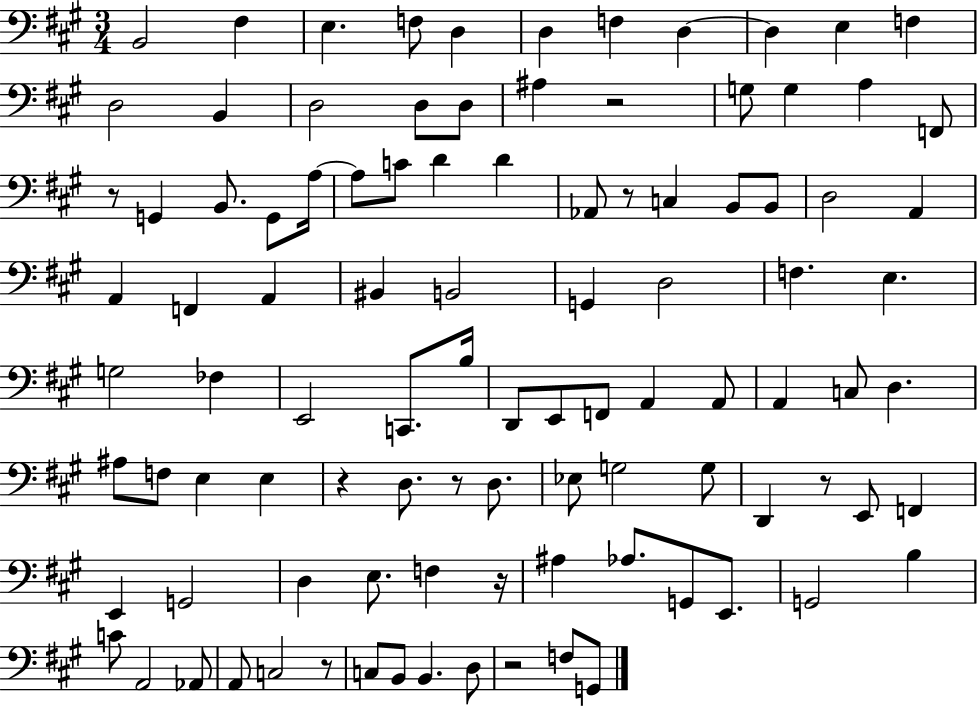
X:1
T:
M:3/4
L:1/8
K:A clef=bass
B,,4 F,2 | E,3 =F, D,2 | D,2 =F,2 D,2- | D,2 E,2 =F,2 |
D,4 B,,2 | D,4 D, D, | ^A,2 z4 | =G, =G,2 A,2 =F,, |
z =G,,2 B,,3/2 =G,, A,/2- | A, =C D2 D2 | _A,, z =C,2 B,, B,, | D,4 A,,2 |
A,,2 =F,,2 A,,2 | ^B,,2 =B,,4 | =G,,2 D,4 | =F,3 E,3 |
=G,4 _F,2 | E,,4 =C,,3/2 B,/2 | D,, E,, =F,, A,,2 A,, | A,,2 =C, D,3 |
^A, =F, E,2 E,2 | z2 D,3/2 z D,3/2 | _E, =G,4 =G, | D,,2 z E,, =F,,2 |
E,,2 =G,,4 | D,2 E,3/2 =F,2 z/2 | ^A,2 _A,3/2 =G,, E,,3/2 | =G,,4 B,2 |
=C A,,4 _A,, | A,, =C,4 z | =C, B,, B,,3 D, | z4 =F, =G,, |]